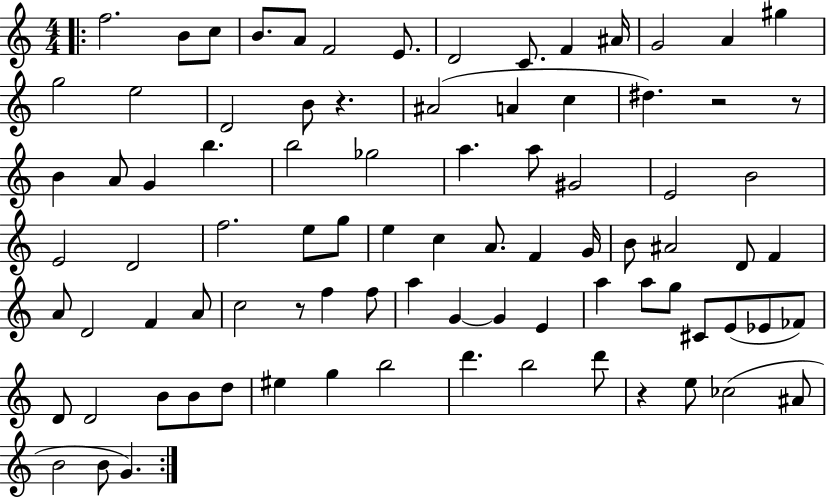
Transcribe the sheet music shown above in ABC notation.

X:1
T:
M:4/4
L:1/8
K:C
|: f6 B c | B3/2 A F4 E3/2 | D4 C3/2 F2 ^A/2 | G4 A2 ^g2 |
g4 e4 | D4 B z3 | (^A4 =A2 c2 | ^d3) z4 z |
B2 A G2 b3 | b4 _g4 | a3 a ^G4 | E4 B4 |
E4 D4 | f6 e g | e2 c2 A3/2 F2 G/2 | B ^A4 D F2 |
A D4 F2 A | c4 z f2 f | a2 G2- G2 E2 | a2 a g ^C (E _E _F) |
D D4 B B d | ^e2 g2 b4 | d'3 b4 d' | z2 e (_c4 ^A |
B4 B G3) :|